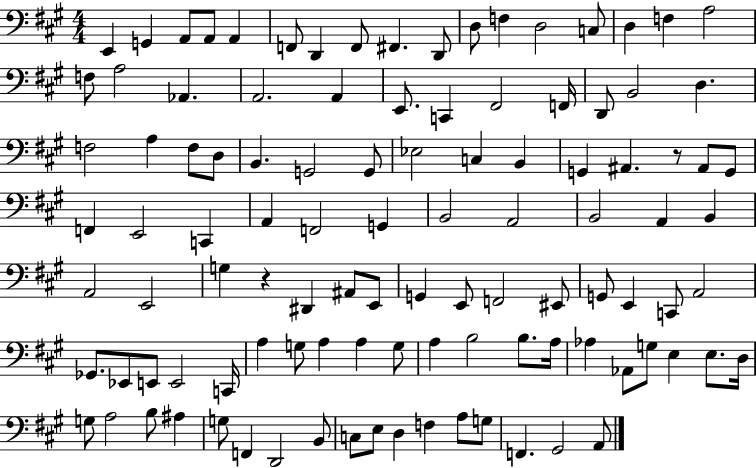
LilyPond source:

{
  \clef bass
  \numericTimeSignature
  \time 4/4
  \key a \major
  e,4 g,4 a,8 a,8 a,4 | f,8 d,4 f,8 fis,4. d,8 | d8 f4 d2 c8 | d4 f4 a2 | \break f8 a2 aes,4. | a,2. a,4 | e,8. c,4 fis,2 f,16 | d,8 b,2 d4. | \break f2 a4 f8 d8 | b,4. g,2 g,8 | ees2 c4 b,4 | g,4 ais,4. r8 ais,8 g,8 | \break f,4 e,2 c,4 | a,4 f,2 g,4 | b,2 a,2 | b,2 a,4 b,4 | \break a,2 e,2 | g4 r4 dis,4 ais,8 e,8 | g,4 e,8 f,2 eis,8 | g,8 e,4 c,8 a,2 | \break ges,8. ees,8 e,8 e,2 c,16 | a4 g8 a4 a4 g8 | a4 b2 b8. a16 | aes4 aes,8 g8 e4 e8. d16 | \break g8 a2 b8 ais4 | g8 f,4 d,2 b,8 | c8 e8 d4 f4 a8 g8 | f,4. gis,2 a,8 | \break \bar "|."
}